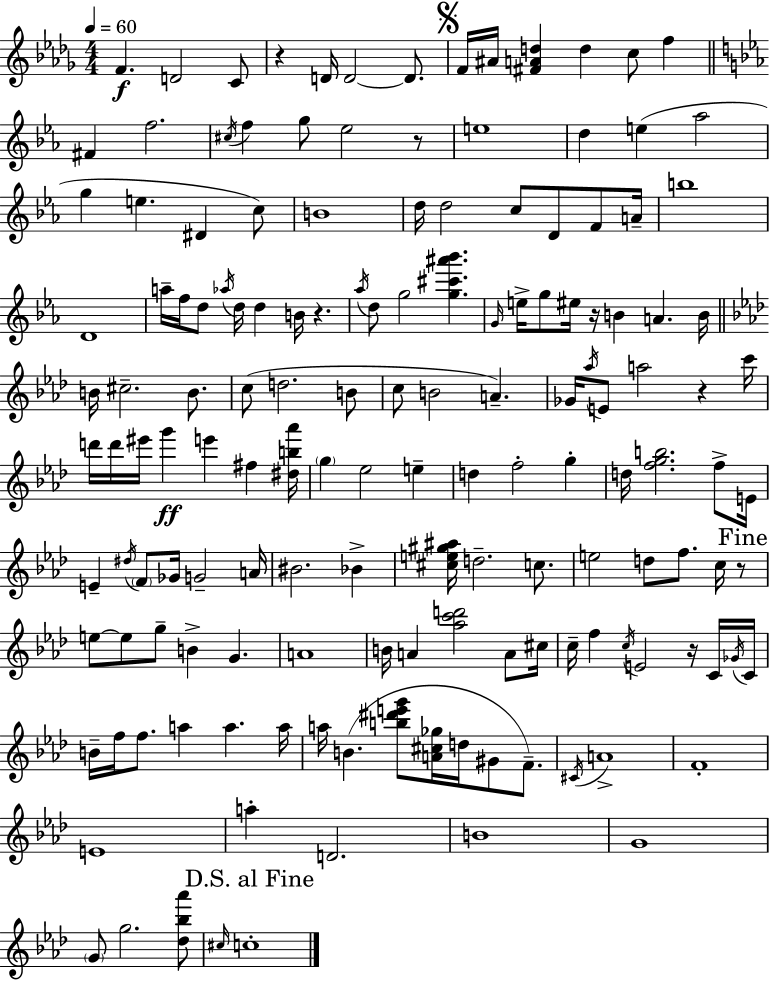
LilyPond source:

{
  \clef treble
  \numericTimeSignature
  \time 4/4
  \key bes \minor
  \tempo 4 = 60
  f'4.\f d'2 c'8 | r4 d'16 d'2~ d'8. | \mark \markup { \musicglyph "scripts.segno" } f'16 ais'16 <fis' a' d''>4 d''4 c''8 f''4 | \bar "||" \break \key ees \major fis'4 f''2. | \acciaccatura { cis''16 } f''4 g''8 ees''2 r8 | e''1 | d''4 e''4( aes''2 | \break g''4 e''4. dis'4 c''8) | b'1 | d''16 d''2 c''8 d'8 f'8 a'16-- | b''1 | \break d'1 | a''16-- f''16 d''8 \acciaccatura { aes''16 } d''16 d''4 b'16 r4. | \acciaccatura { aes''16 } d''8 g''2 <g'' cis''' ais''' bes'''>4. | \grace { g'16 } e''16-> g''8 eis''16 r16 b'4 a'4. b'16 | \break \bar "||" \break \key aes \major b'16 cis''2.-- b'8. | c''8( d''2. b'8 | c''8 b'2 a'4.--) | ges'16 \acciaccatura { aes''16 } e'8 a''2 r4 c'''16 | \break d'''16 d'''16 eis'''16 g'''4\ff e'''4 fis''4 <dis'' b'' aes'''>16 | \parenthesize g''4 ees''2 e''4-- | d''4 f''2-. g''4-. | d''16 <f'' g'' b''>2. f''8-> e'16 | \break e'4-- \acciaccatura { dis''16 } \parenthesize f'8 ges'16 g'2-- a'16 | bis'2. bes'4-> | <cis'' e'' gis'' ais''>16 d''2.-- c''8. | e''2 d''8 f''8. c''16 r8 | \break \once \override Score.RehearsalMark.break-visibility = #begin-of-line-invisible \once \override Score.RehearsalMark.self-alignment-X = #RIGHT \mark "Fine" e''8~ e''8 g''8-- b'4-> g'4. | a'1 | b'16 a'4 <aes'' c''' d'''>2 a'8 cis''16 | c''16-- f''4 \acciaccatura { c''16 } e'2 r16 c'16 \acciaccatura { ges'16 } c'16 | \break b'16-- f''16 f''8. a''4 a''4. a''16 | a''16 b'4.( <b'' dis''' e''' g'''>8 <a' cis'' ges''>16 d''16 gis'8 f'8.--) | \acciaccatura { cis'16 } a'1-> | f'1-. | \break e'1 | a''4-. d'2. | b'1 | g'1 | \break \parenthesize g'8 g''2. <des'' bes'' aes'''>8 | \grace { cis''16 } c''1-. | \once \override Score.RehearsalMark.break-visibility = #begin-of-line-invisible \once \override Score.RehearsalMark.self-alignment-X = #RIGHT \mark "D.S. al Fine" \bar "|."
}